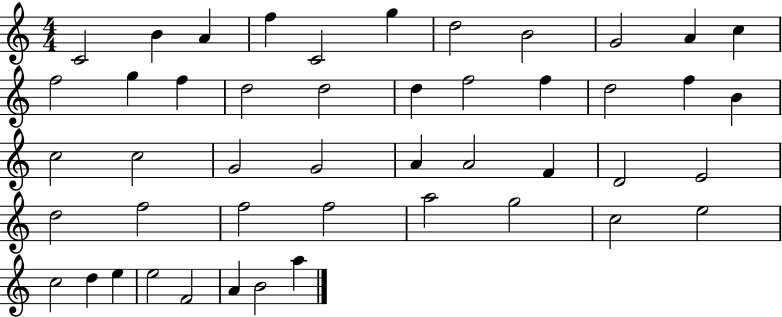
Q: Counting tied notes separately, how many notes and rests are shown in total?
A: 47